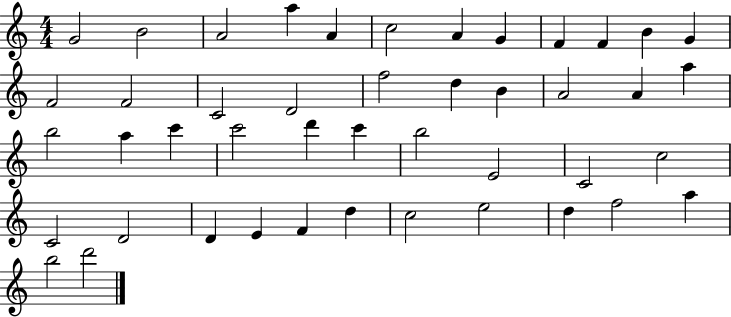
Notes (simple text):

G4/h B4/h A4/h A5/q A4/q C5/h A4/q G4/q F4/q F4/q B4/q G4/q F4/h F4/h C4/h D4/h F5/h D5/q B4/q A4/h A4/q A5/q B5/h A5/q C6/q C6/h D6/q C6/q B5/h E4/h C4/h C5/h C4/h D4/h D4/q E4/q F4/q D5/q C5/h E5/h D5/q F5/h A5/q B5/h D6/h